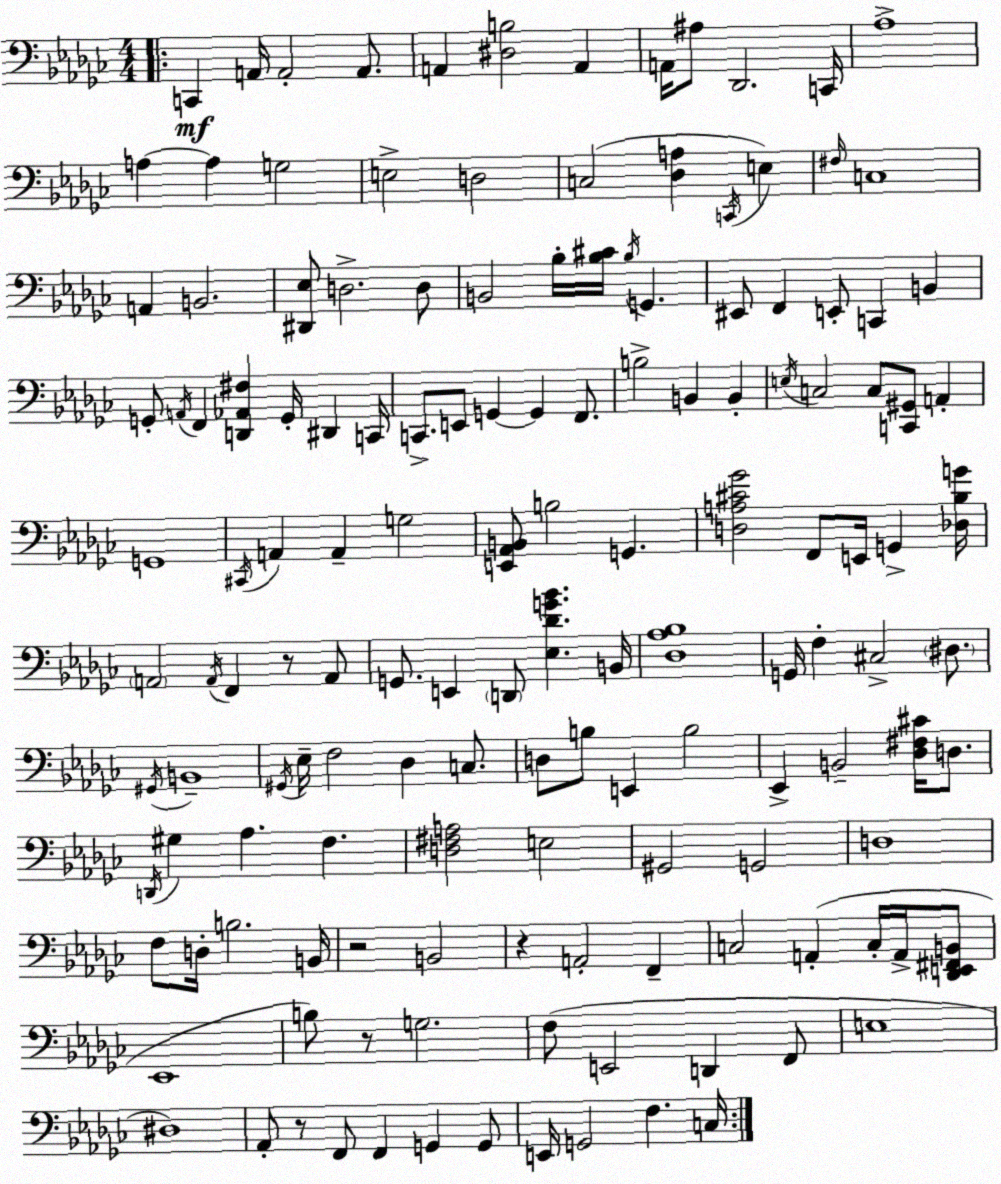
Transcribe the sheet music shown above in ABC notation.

X:1
T:
M:4/4
L:1/8
K:Ebm clef=bass
|: !mf!=C,,2 =A,,/2 .=A,,4 =A,,3/2 | =A,,2 [^D,=B,]4 =A,,2 | =A,,/2 ^A, D,,6 =C,,/2 | !accent!A,8 |
=A,2- =A,2 =G,4 | !accent!=E,4 =D,4 | (=C,4 [D,=A,]2 {/=C,,/2} =E,2) | {^F,/2} =C,8 |
=A,,2 =B,,6 | [^D,,E,] !accent!=D,6 =D, | =B,,4 ._B,/2 [_B,^C]/2 {/_B,/2} =G,,3 | ^E,, F,,2 .=E,, =C,,2 =B,,2 |
.=G,, {/=A,,/2} F,,2 [=D,,_A,,^F,]2 .=G,,/2 ^D,,2 =C,,/2 | !accent!=C,,3/2 =E,, =G,,2- =G,,2 F,,3/2 | !accent!=B,4 =B,,2 .=B,,2 | {/=E,/2} =C,4 =C, [=C,,^G,,] .=A,,2 |
=G,,8 | {/^C,,/2} =A,,2 !tenuto!=A,,2 =G,4 | [=E,,A,,=B,,] =B,4 =G,,3 | [=D,=A,^CG]4 F,, =E,,/2 !accent!=G,,2 [_D,B,=G]/2 |
=A,,4 {/=A,,/2} F,,2 z =A,, | =G,,3/2 =E,,2 =D,, [_E,_D=GB]3 =B,,/2 | [D,A,B,]8 | =G,,/2 .F,2 !accent!^C,4 ^D,3/2 |
{/^G,,/2} !tenuto!=B,,8 | {/^G,,/2} !tenuto!E,/2 F,4 D,2 =C,3/2 | =D, =B, =E,,2 =B,4 | !accent!E,,2 !tenuto!=B,,4 [D,^F,^C]/2 =D,3/2 |
{/=D,,/2} ^G,2 A,3 F,3 | [=D,^F,=A,]4 =E,4 | ^G,,4 =G,,4 | =D,8 |
F, .=D,/2 =B,6 =B,,/2 | z4 =B,,4 | z2 .=A,,4 !tenuto!F,,2 | =C,4 (.=A,,2 .=C,/2 !accent!=A,,/2 [D,,=E,,^F,,=B,,] |
E,,8 | =B,) z =G,6 | (F, =E,,4 =D,,2 F,, | =E,8 |
^D,8) | .A,, z F,, F,,2 =G,,2 =G,, | =E,,/2 =G,,4 F,3 =C,/2 :|